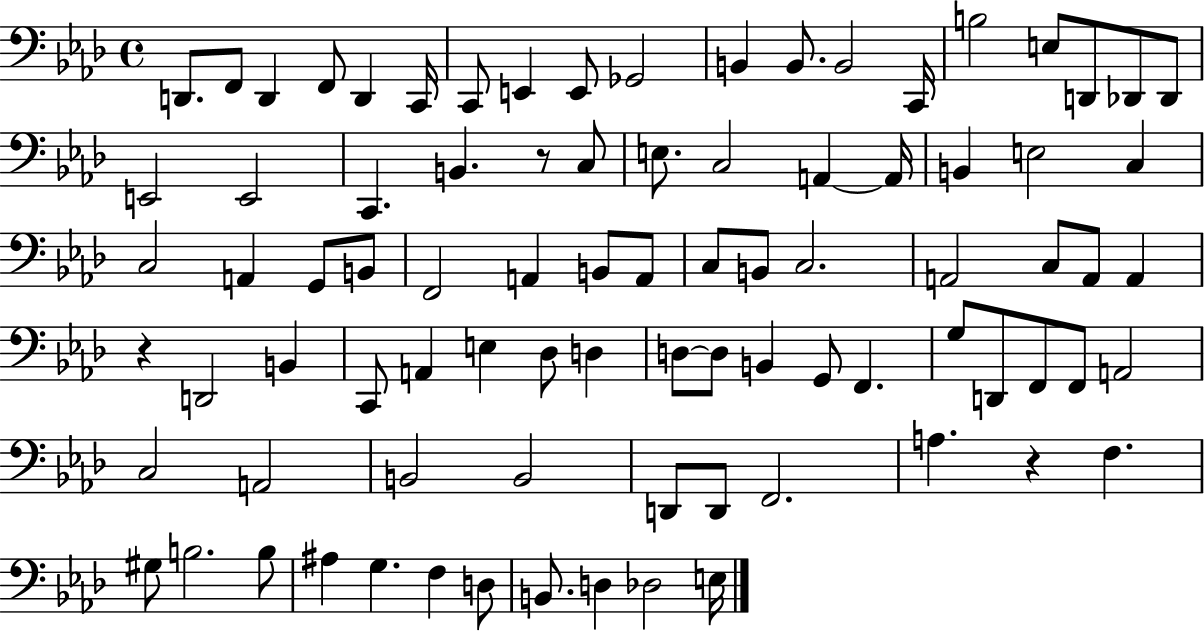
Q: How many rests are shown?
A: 3